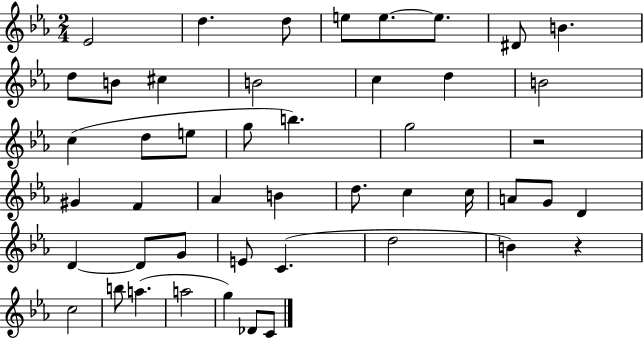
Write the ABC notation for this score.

X:1
T:
M:2/4
L:1/8
K:Eb
E4 | d3 d | =e =e3/2- =e3/2 | ^D =B3 |
d =B ^c2 | =B4 | c2 d2 | =B4 |
(c2 d =e | g =b3) | g4 | z4 |
^G2 F2 | A2 =B2 | d3/2 c2 c/2 | =A G D2 |
D2- D G | =E (C3 | d4 | =B2) z2 |
c4 | =b (=a3 | =a4 | g2) _D C |]